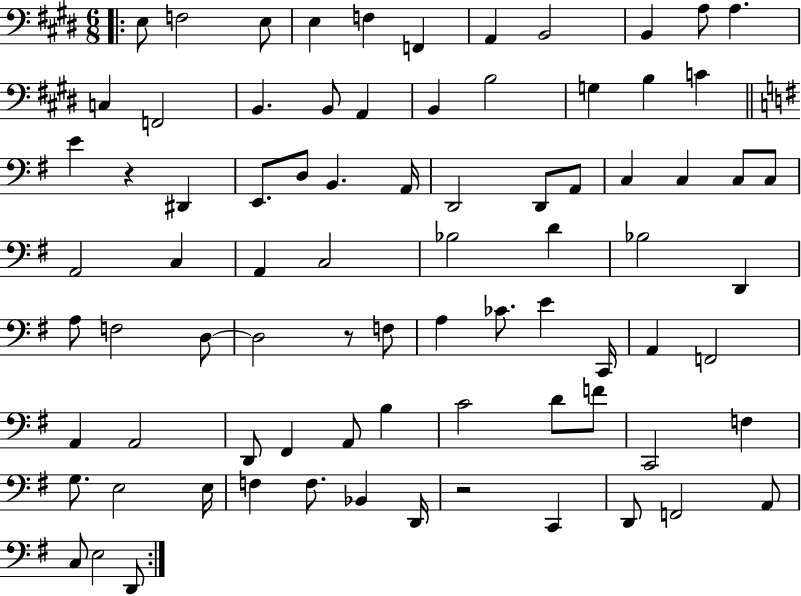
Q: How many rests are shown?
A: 3